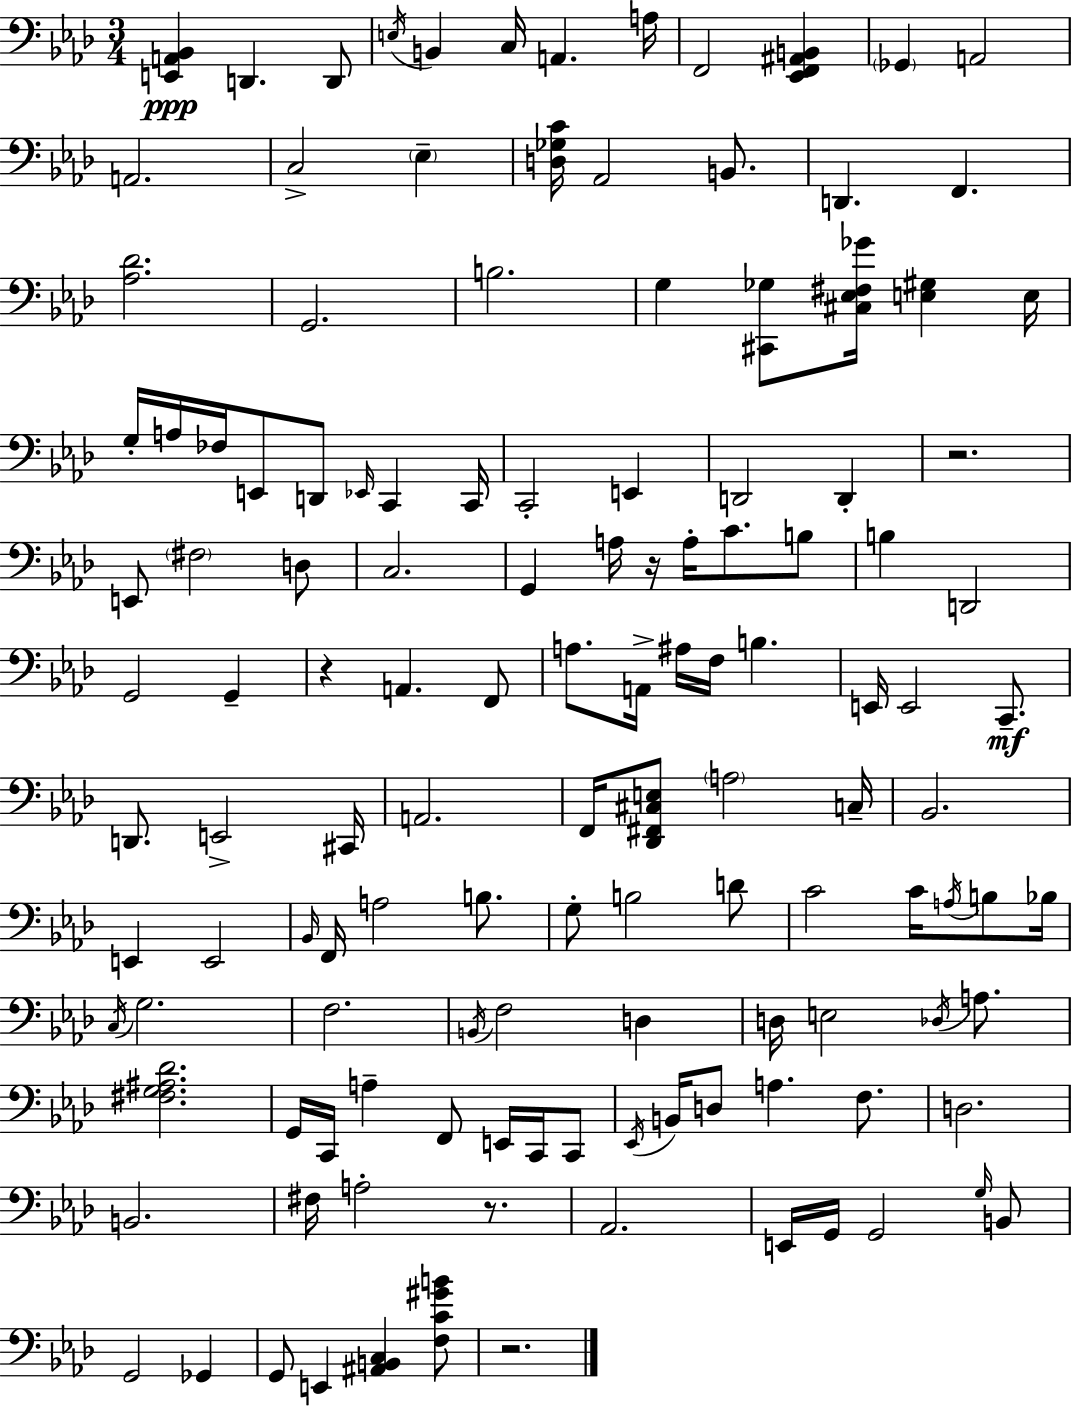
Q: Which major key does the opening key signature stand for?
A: Ab major